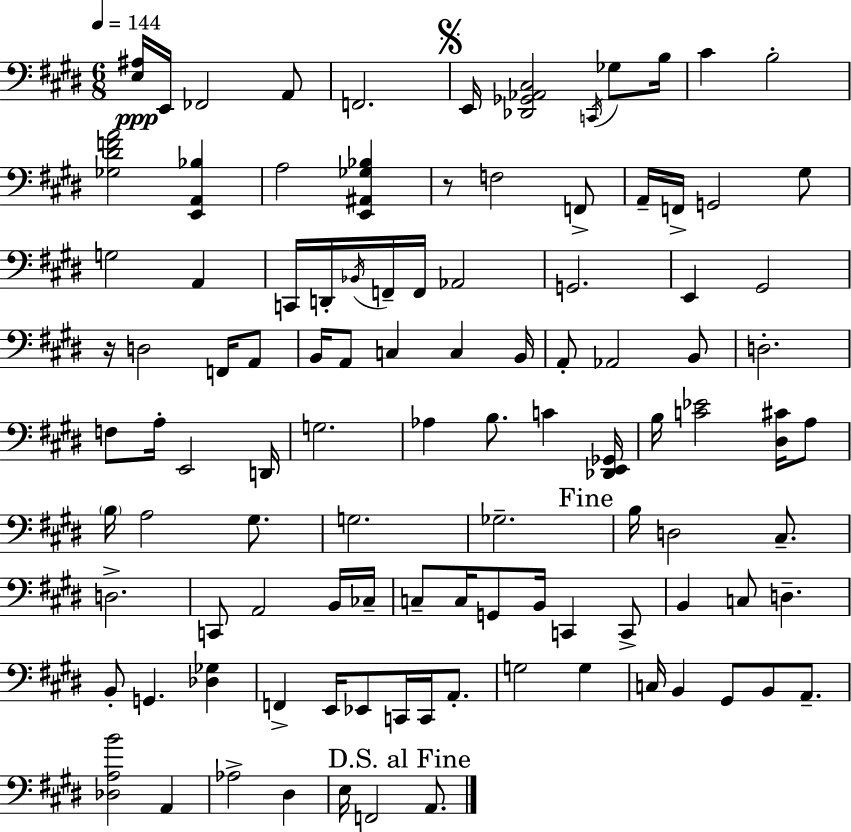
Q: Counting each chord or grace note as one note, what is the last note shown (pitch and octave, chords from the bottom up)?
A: A2